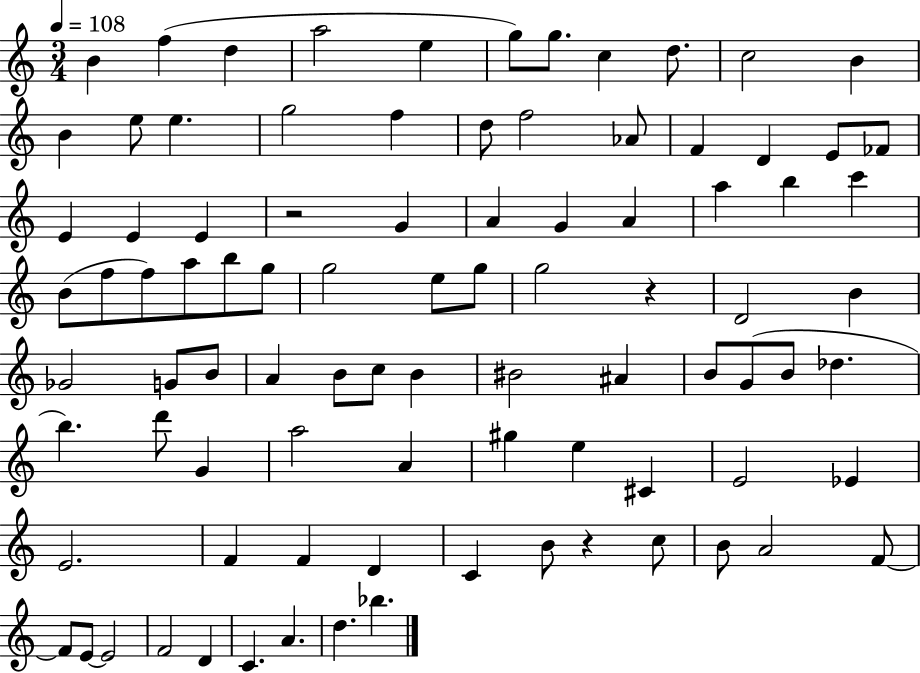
B4/q F5/q D5/q A5/h E5/q G5/e G5/e. C5/q D5/e. C5/h B4/q B4/q E5/e E5/q. G5/h F5/q D5/e F5/h Ab4/e F4/q D4/q E4/e Fb4/e E4/q E4/q E4/q R/h G4/q A4/q G4/q A4/q A5/q B5/q C6/q B4/e F5/e F5/e A5/e B5/e G5/e G5/h E5/e G5/e G5/h R/q D4/h B4/q Gb4/h G4/e B4/e A4/q B4/e C5/e B4/q B#4/h A#4/q B4/e G4/e B4/e Db5/q. B5/q. D6/e G4/q A5/h A4/q G#5/q E5/q C#4/q E4/h Eb4/q E4/h. F4/q F4/q D4/q C4/q B4/e R/q C5/e B4/e A4/h F4/e F4/e E4/e E4/h F4/h D4/q C4/q. A4/q. D5/q. Bb5/q.